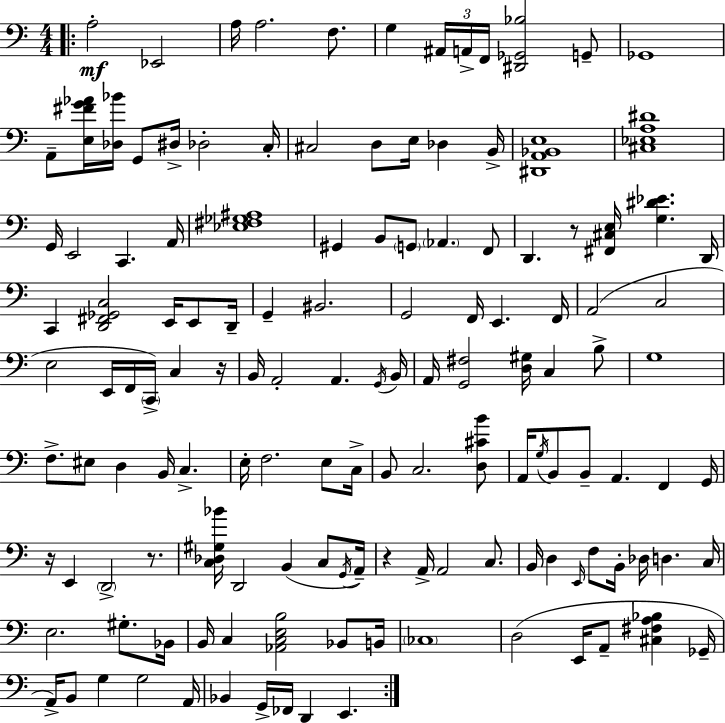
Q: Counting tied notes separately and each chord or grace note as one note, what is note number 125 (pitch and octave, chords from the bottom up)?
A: G3